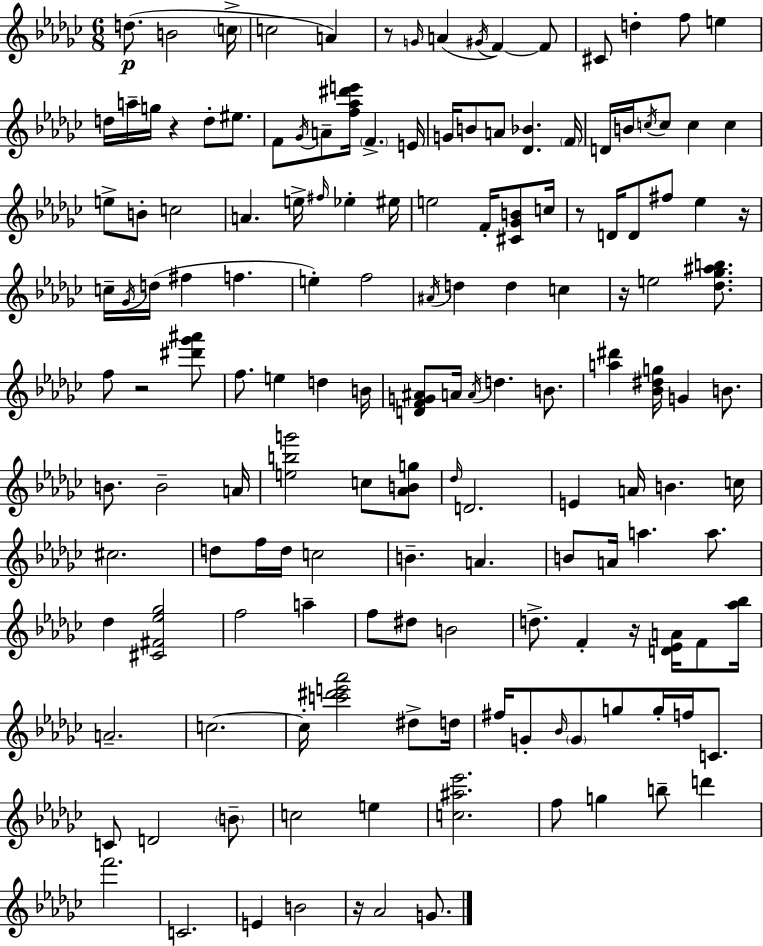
D5/e. B4/h C5/s C5/h A4/q R/e {G4/s} A4/q {G#4/s} F4/q F4/e C#4/e D5/q F5/e E5/q D5/s A5/s G5/s R/q D5/e E#5/e. F4/e {Gb4/s} A4/e [F5,Ab5,D#6,E6]/s F4/q. E4/s G4/s B4/e A4/e [Db4,Bb4]/q. F4/s D4/s B4/s {C5/s} C5/e C5/q C5/q E5/e B4/e C5/h A4/q. E5/s {F#5/s} Eb5/q E#5/s E5/h F4/s [C#4,Gb4,B4]/e C5/s R/e D4/s D4/e F#5/e Eb5/q R/s C5/s {Gb4/s} D5/s F#5/q F5/q. E5/q F5/h {A#4/s} D5/q D5/q C5/q R/s E5/h [Db5,Gb5,A#5,B5]/e. F5/e R/h [D#6,Gb6,A#6]/e F5/e. E5/q D5/q B4/s [D4,F4,G4,A#4]/e A4/s {A4/s} D5/q. B4/e. [A5,D#6]/q [Bb4,D#5,G5]/s G4/q B4/e. B4/e. B4/h A4/s [E5,B5,G6]/h C5/e [Ab4,B4,G5]/e {Db5/s} D4/h. E4/q A4/s B4/q. C5/s C#5/h. D5/e F5/s D5/s C5/h B4/q. A4/q. B4/e A4/s A5/q. A5/e. Db5/q [C#4,F#4,Eb5,Gb5]/h F5/h A5/q F5/e D#5/e B4/h D5/e. F4/q R/s [D4,Eb4,A4]/s F4/e [Ab5,Bb5]/s A4/h. C5/h. C5/s [C6,D#6,E6,Ab6]/h D#5/e D5/s F#5/s G4/e {Bb4/s} G4/e G5/e G5/s F5/s C4/e. C4/e D4/h B4/e C5/h E5/q [C5,A#5,Eb6]/h. F5/e G5/q B5/e D6/q F6/h. C4/h. E4/q B4/h R/s Ab4/h G4/e.